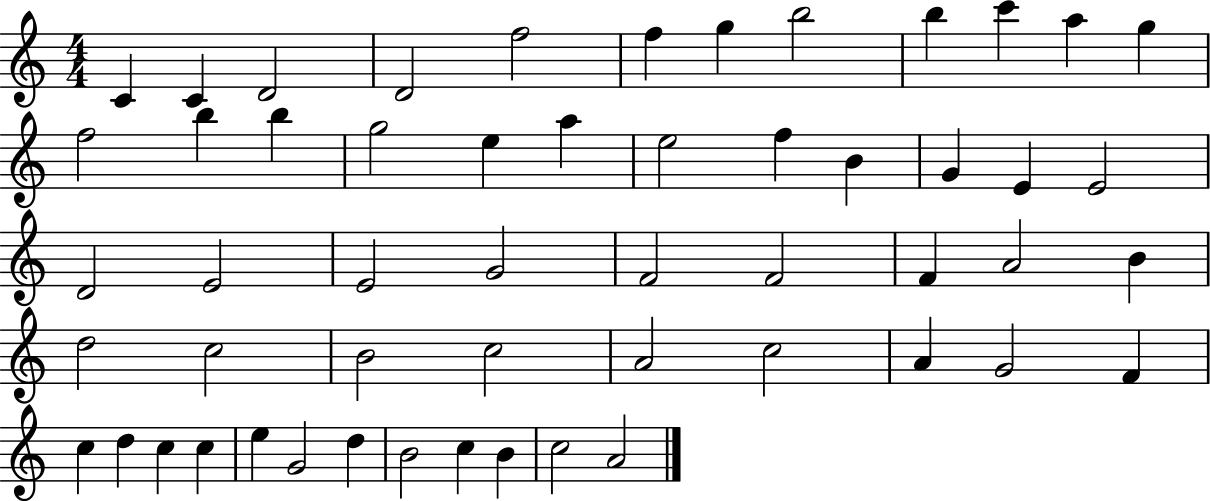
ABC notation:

X:1
T:
M:4/4
L:1/8
K:C
C2 C2 D4 | D4 f4 | f2 g2 b4 | b2 c'2 a2 g2 |
f4 b2 b2 | g4 e2 a2 | e4 f2 B2 | G2 E2 E4 |
D4 E4 | E4 G4 | F4 F4 | F2 A4 B2 |
d4 c4 | B4 c4 | A4 c4 | A2 G4 F2 |
c2 d2 c2 c2 | e2 G4 d2 | B4 c2 B2 | c4 A4 |]